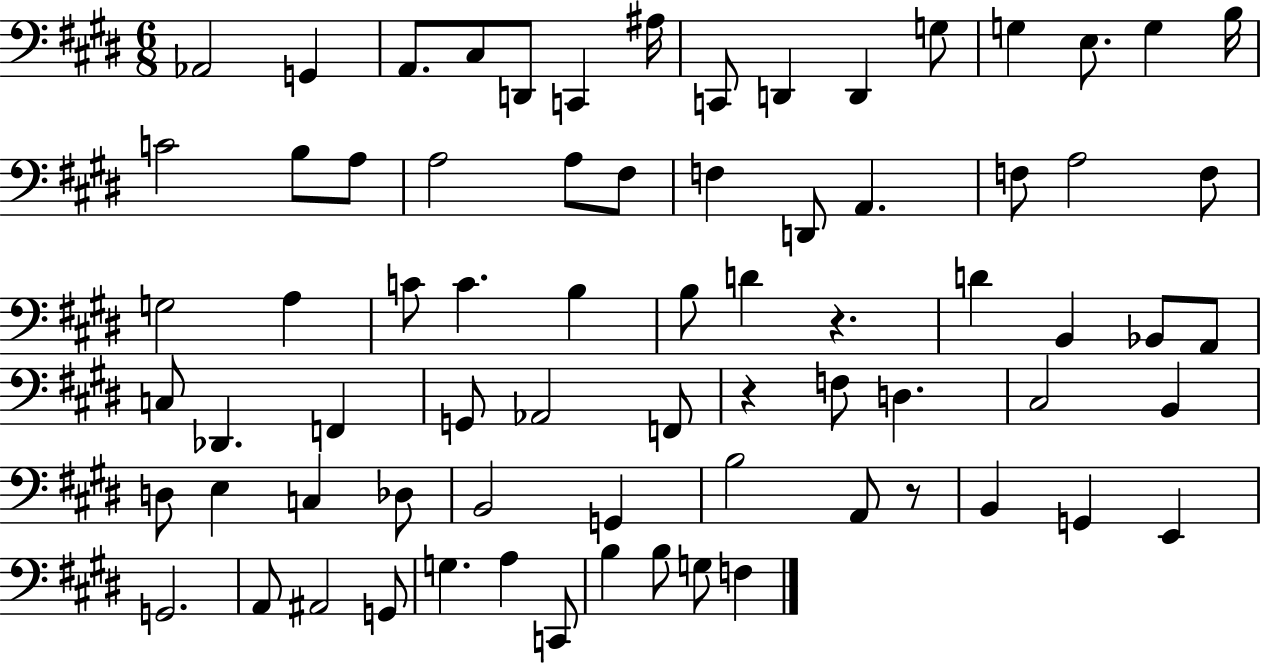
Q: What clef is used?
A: bass